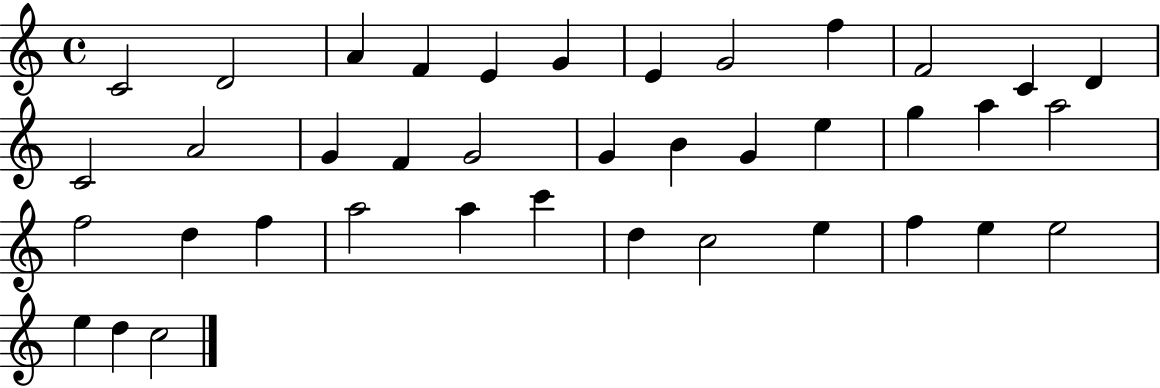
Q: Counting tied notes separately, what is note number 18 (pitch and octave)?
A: G4